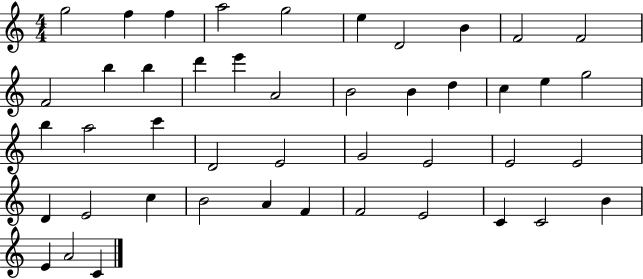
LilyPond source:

{
  \clef treble
  \numericTimeSignature
  \time 4/4
  \key c \major
  g''2 f''4 f''4 | a''2 g''2 | e''4 d'2 b'4 | f'2 f'2 | \break f'2 b''4 b''4 | d'''4 e'''4 a'2 | b'2 b'4 d''4 | c''4 e''4 g''2 | \break b''4 a''2 c'''4 | d'2 e'2 | g'2 e'2 | e'2 e'2 | \break d'4 e'2 c''4 | b'2 a'4 f'4 | f'2 e'2 | c'4 c'2 b'4 | \break e'4 a'2 c'4 | \bar "|."
}